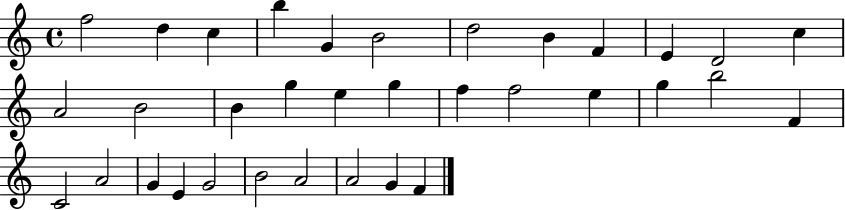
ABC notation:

X:1
T:
M:C
L:1/8
K:C
f4 d2 c2 | b2 G2 B4 | d4 B2 F2 | E2 D4 c2 |
A4 B4 | B2 g2 e2 g2 | f2 f4 e2 | g2 b4 F2 |
C4 A4 | G2 E2 G4 | B4 A4 | A4 G2 F2 |]